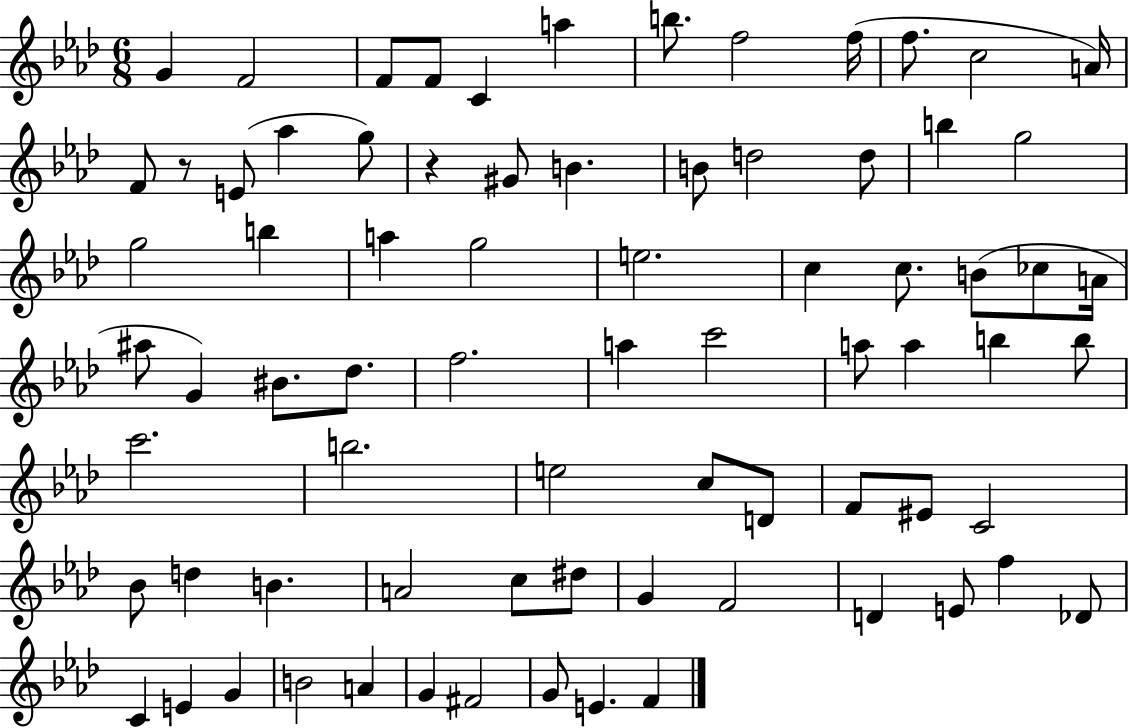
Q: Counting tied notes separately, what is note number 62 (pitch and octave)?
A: E4